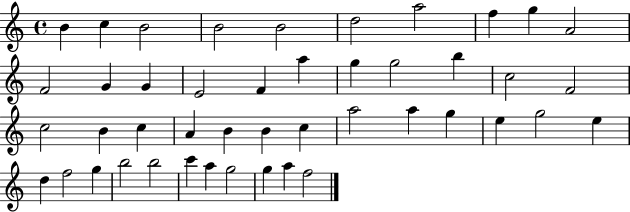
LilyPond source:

{
  \clef treble
  \time 4/4
  \defaultTimeSignature
  \key c \major
  b'4 c''4 b'2 | b'2 b'2 | d''2 a''2 | f''4 g''4 a'2 | \break f'2 g'4 g'4 | e'2 f'4 a''4 | g''4 g''2 b''4 | c''2 f'2 | \break c''2 b'4 c''4 | a'4 b'4 b'4 c''4 | a''2 a''4 g''4 | e''4 g''2 e''4 | \break d''4 f''2 g''4 | b''2 b''2 | c'''4 a''4 g''2 | g''4 a''4 f''2 | \break \bar "|."
}